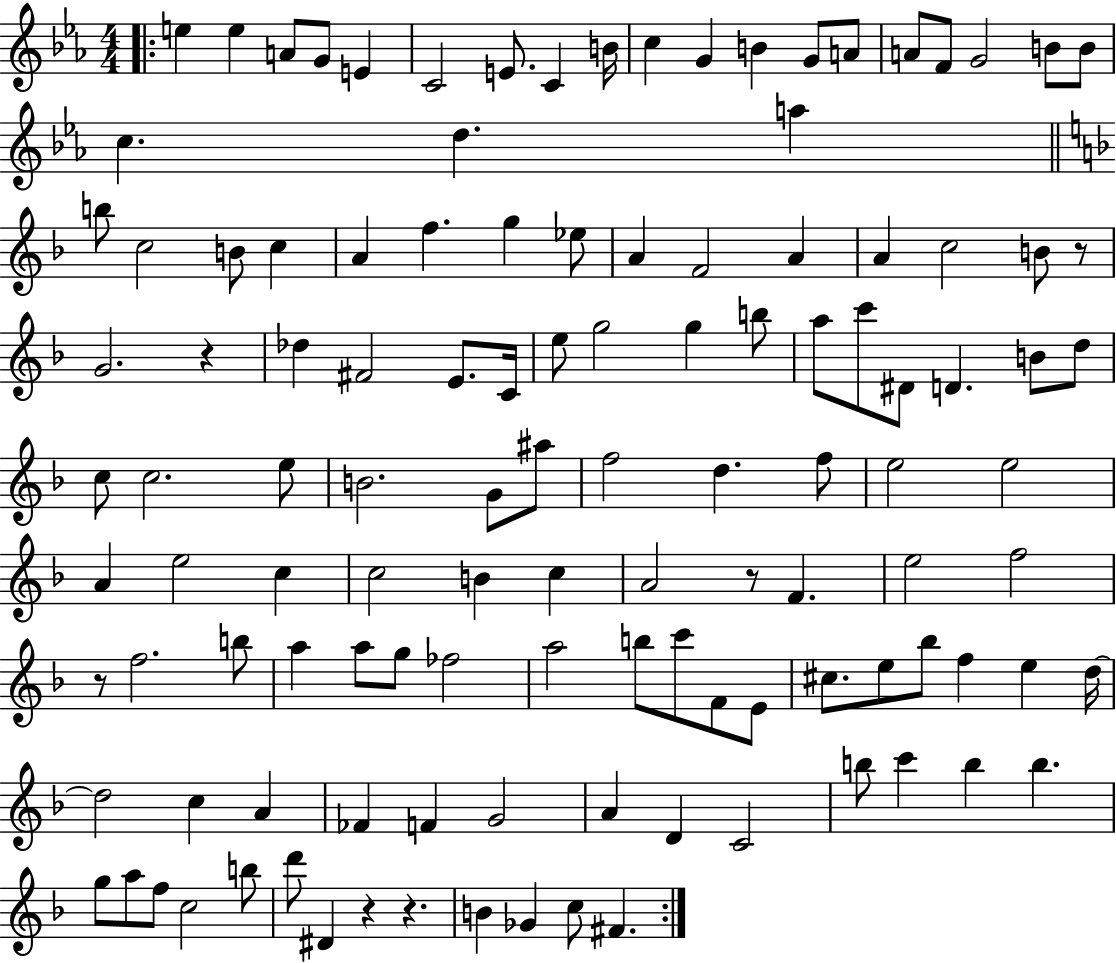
X:1
T:
M:4/4
L:1/8
K:Eb
|: =e2 =e2 =A G =E2 | C4 =E3/2 C2 =B/2 | c2 G2 =B2 G =A | =A F G4 =B =B |
c3 d3 =a2 ||
K:F
=b c4 =B c2 | A2 f3 g2 _e | A2 F4 A2 | A2 c4 =B z |
G6 z2 | _d2 ^F4 E3/2 C/2 | e g4 g2 =b | a c' ^D =D3 =B =d |
c c6 e | =B6 G ^a | f4 d3 f | e4 e4 |
A2 e4 c2 | c4 =B2 c2 | A4 z F3 | e4 f4 |
z f6 =b | a2 a g _f4 | a4 =b c' F E | ^c3/2 e b f2 e2 d/2- |
d4 c2 A2 | _F2 =F2 G4 | A2 D2 C4 | =b c'2 =b2 =b3 |
g a f c4 =b | d' ^D2 z2 z3 | =B2 _G2 c ^F3 :|